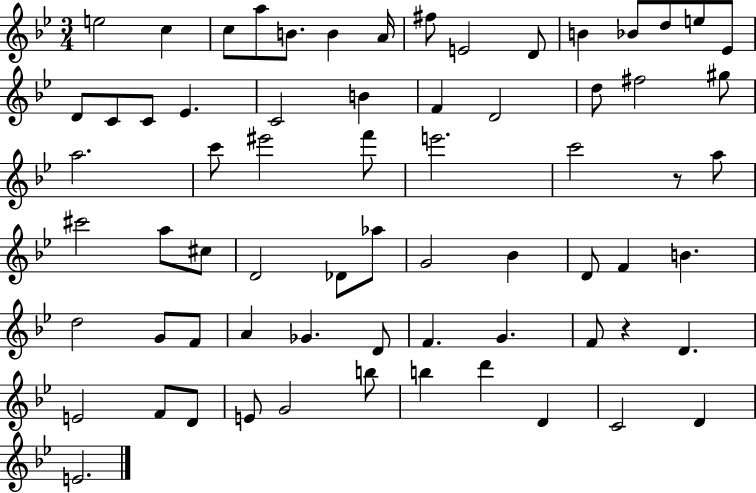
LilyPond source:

{
  \clef treble
  \numericTimeSignature
  \time 3/4
  \key bes \major
  e''2 c''4 | c''8 a''8 b'8. b'4 a'16 | fis''8 e'2 d'8 | b'4 bes'8 d''8 e''8 ees'8 | \break d'8 c'8 c'8 ees'4. | c'2 b'4 | f'4 d'2 | d''8 fis''2 gis''8 | \break a''2. | c'''8 eis'''2 f'''8 | e'''2. | c'''2 r8 a''8 | \break cis'''2 a''8 cis''8 | d'2 des'8 aes''8 | g'2 bes'4 | d'8 f'4 b'4. | \break d''2 g'8 f'8 | a'4 ges'4. d'8 | f'4. g'4. | f'8 r4 d'4. | \break e'2 f'8 d'8 | e'8 g'2 b''8 | b''4 d'''4 d'4 | c'2 d'4 | \break e'2. | \bar "|."
}